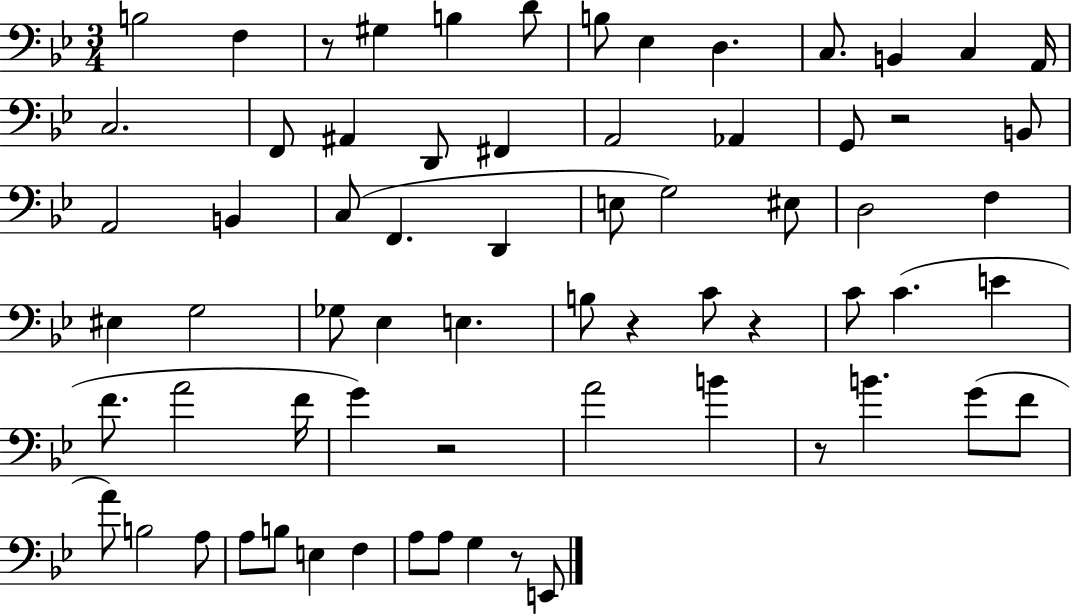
{
  \clef bass
  \numericTimeSignature
  \time 3/4
  \key bes \major
  b2 f4 | r8 gis4 b4 d'8 | b8 ees4 d4. | c8. b,4 c4 a,16 | \break c2. | f,8 ais,4 d,8 fis,4 | a,2 aes,4 | g,8 r2 b,8 | \break a,2 b,4 | c8( f,4. d,4 | e8 g2) eis8 | d2 f4 | \break eis4 g2 | ges8 ees4 e4. | b8 r4 c'8 r4 | c'8 c'4.( e'4 | \break f'8. a'2 f'16 | g'4) r2 | a'2 b'4 | r8 b'4. g'8( f'8 | \break a'8) b2 a8 | a8 b8 e4 f4 | a8 a8 g4 r8 e,8 | \bar "|."
}